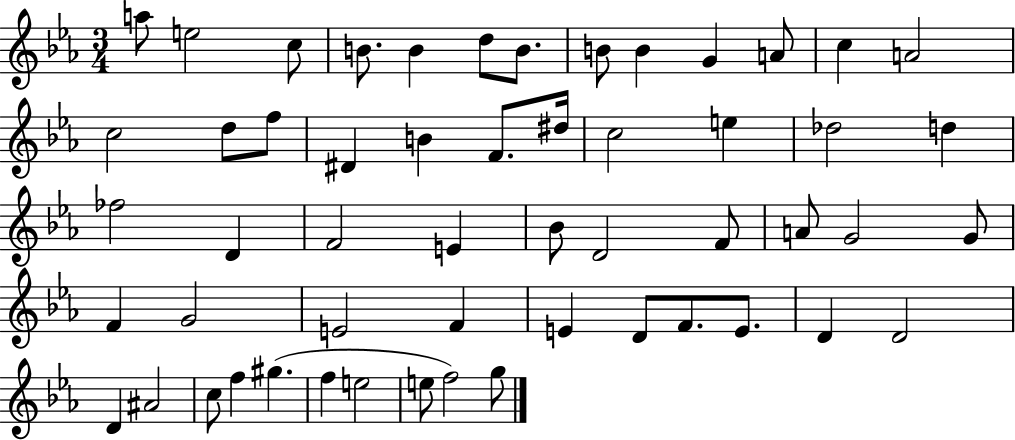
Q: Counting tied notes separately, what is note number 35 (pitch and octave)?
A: F4